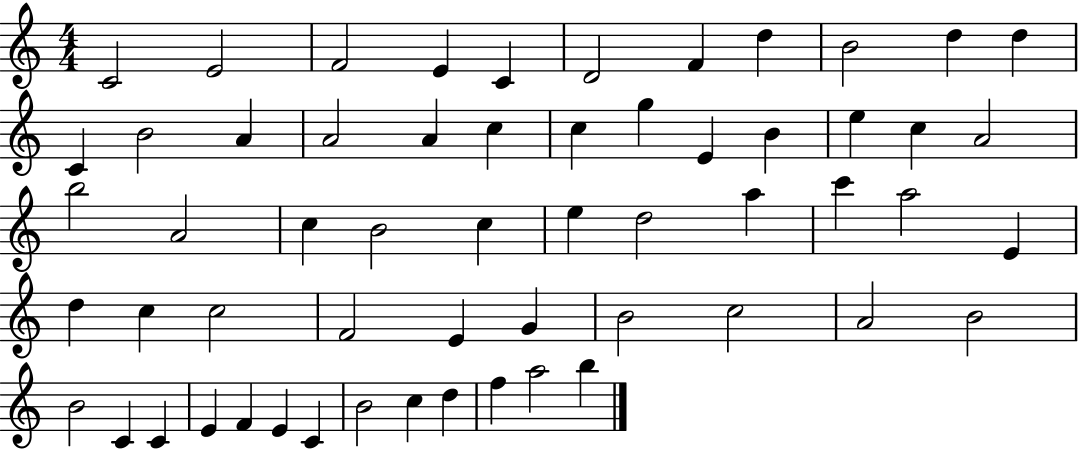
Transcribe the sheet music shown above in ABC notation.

X:1
T:
M:4/4
L:1/8
K:C
C4 E4 | F4 E2 C2 | D4 F2 d2 | B4 d2 d2 |
C2 B4 A2 | A4 A2 c2 | c2 g2 E2 B2 | e2 c2 A4 |
b4 A4 | c2 B4 c2 | e2 d4 a2 | c'2 a4 E2 |
d2 c2 c4 | F4 E2 G2 | B4 c4 | A4 B4 |
B4 C2 C2 | E2 F2 E2 C2 | B4 c2 d2 | f2 a4 b2 |]